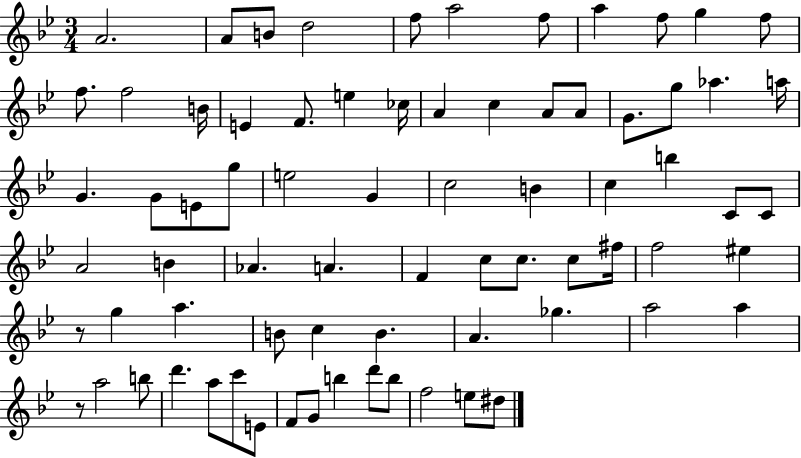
{
  \clef treble
  \numericTimeSignature
  \time 3/4
  \key bes \major
  a'2. | a'8 b'8 d''2 | f''8 a''2 f''8 | a''4 f''8 g''4 f''8 | \break f''8. f''2 b'16 | e'4 f'8. e''4 ces''16 | a'4 c''4 a'8 a'8 | g'8. g''8 aes''4. a''16 | \break g'4. g'8 e'8 g''8 | e''2 g'4 | c''2 b'4 | c''4 b''4 c'8 c'8 | \break a'2 b'4 | aes'4. a'4. | f'4 c''8 c''8. c''8 fis''16 | f''2 eis''4 | \break r8 g''4 a''4. | b'8 c''4 b'4. | a'4. ges''4. | a''2 a''4 | \break r8 a''2 b''8 | d'''4. a''8 c'''8 e'8 | f'8 g'8 b''4 d'''8 b''8 | f''2 e''8 dis''8 | \break \bar "|."
}